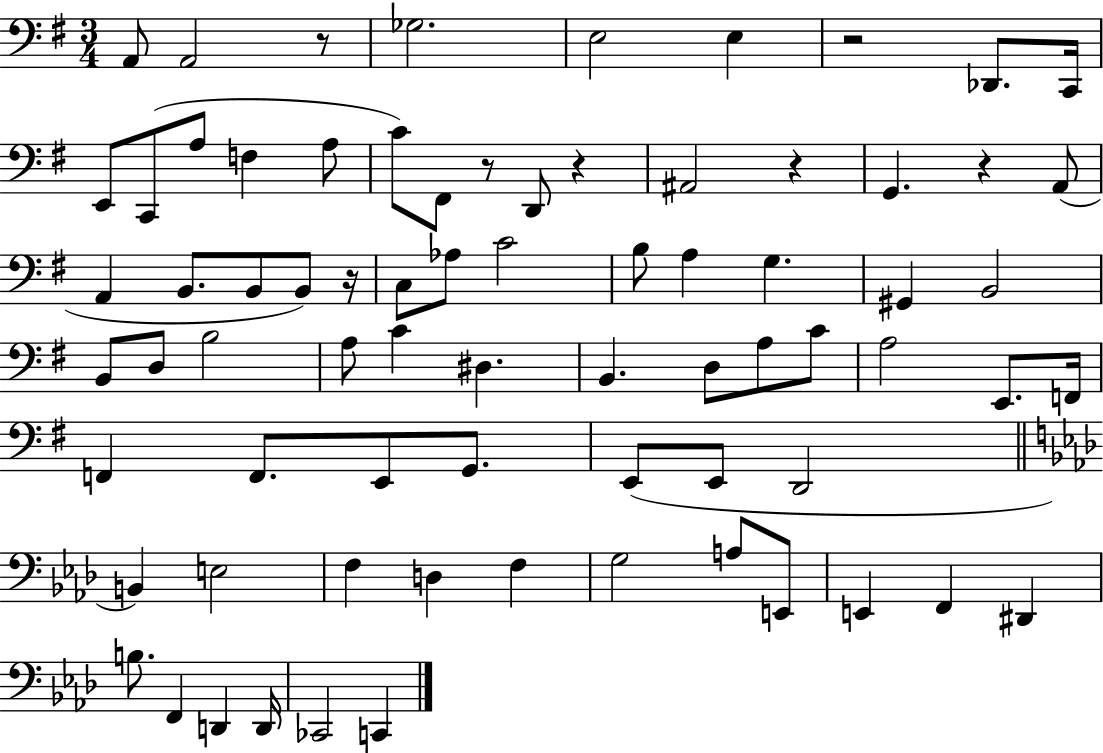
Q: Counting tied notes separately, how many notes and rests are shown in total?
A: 74